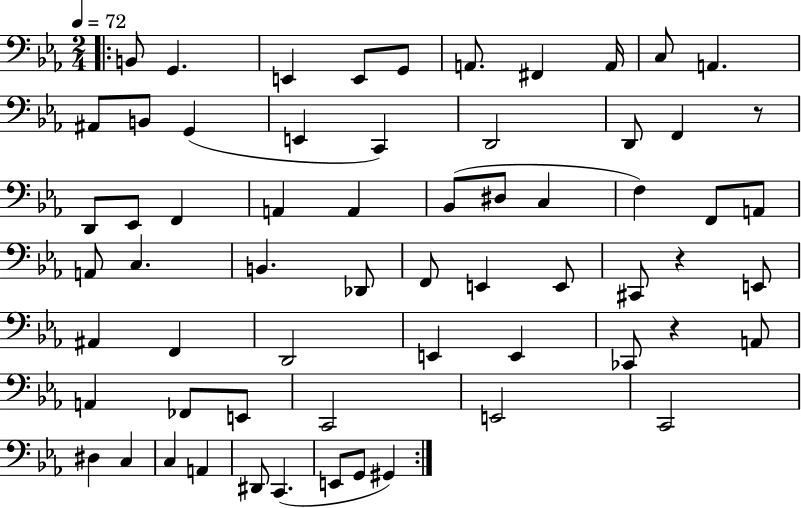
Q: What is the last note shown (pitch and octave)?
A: G#2